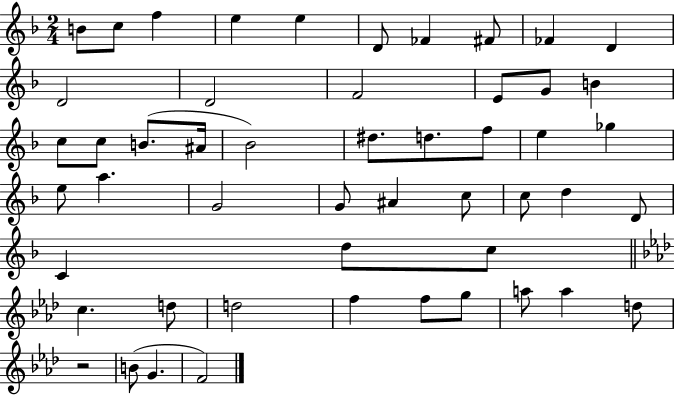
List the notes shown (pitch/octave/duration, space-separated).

B4/e C5/e F5/q E5/q E5/q D4/e Fb4/q F#4/e Fb4/q D4/q D4/h D4/h F4/h E4/e G4/e B4/q C5/e C5/e B4/e. A#4/s Bb4/h D#5/e. D5/e. F5/e E5/q Gb5/q E5/e A5/q. G4/h G4/e A#4/q C5/e C5/e D5/q D4/e C4/q D5/e C5/e C5/q. D5/e D5/h F5/q F5/e G5/e A5/e A5/q D5/e R/h B4/e G4/q. F4/h